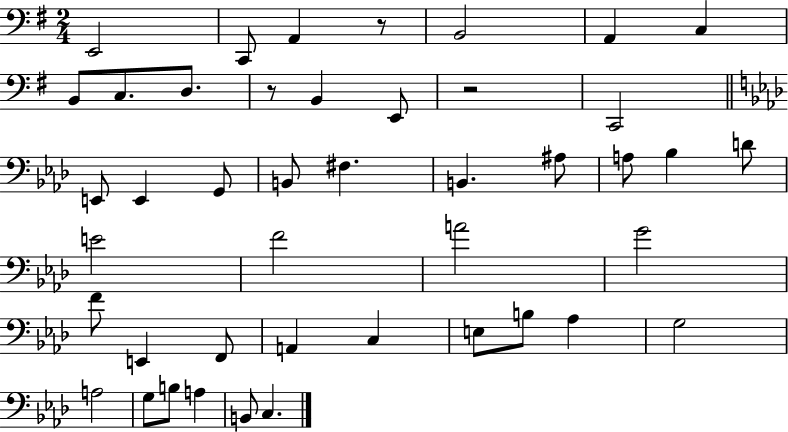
{
  \clef bass
  \numericTimeSignature
  \time 2/4
  \key g \major
  e,2 | c,8 a,4 r8 | b,2 | a,4 c4 | \break b,8 c8. d8. | r8 b,4 e,8 | r2 | c,2 | \break \bar "||" \break \key aes \major e,8 e,4 g,8 | b,8 fis4. | b,4. ais8 | a8 bes4 d'8 | \break e'2 | f'2 | a'2 | g'2 | \break f'8 e,4 f,8 | a,4 c4 | e8 b8 aes4 | g2 | \break a2 | g8 b8 a4 | b,8 c4. | \bar "|."
}